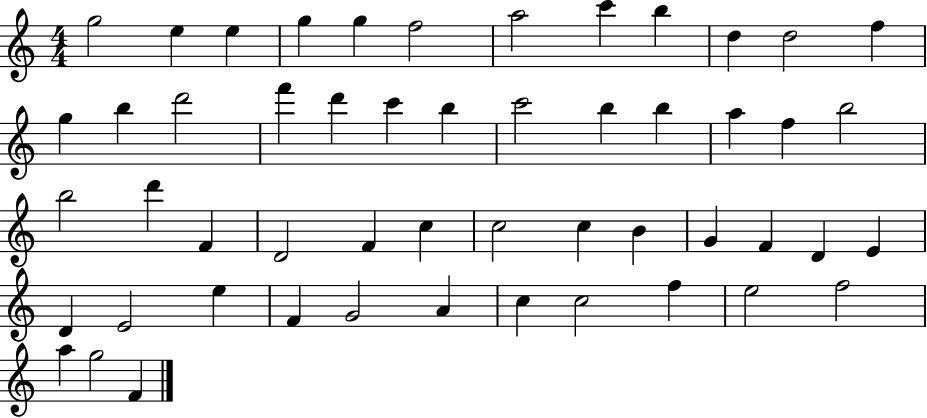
{
  \clef treble
  \numericTimeSignature
  \time 4/4
  \key c \major
  g''2 e''4 e''4 | g''4 g''4 f''2 | a''2 c'''4 b''4 | d''4 d''2 f''4 | \break g''4 b''4 d'''2 | f'''4 d'''4 c'''4 b''4 | c'''2 b''4 b''4 | a''4 f''4 b''2 | \break b''2 d'''4 f'4 | d'2 f'4 c''4 | c''2 c''4 b'4 | g'4 f'4 d'4 e'4 | \break d'4 e'2 e''4 | f'4 g'2 a'4 | c''4 c''2 f''4 | e''2 f''2 | \break a''4 g''2 f'4 | \bar "|."
}